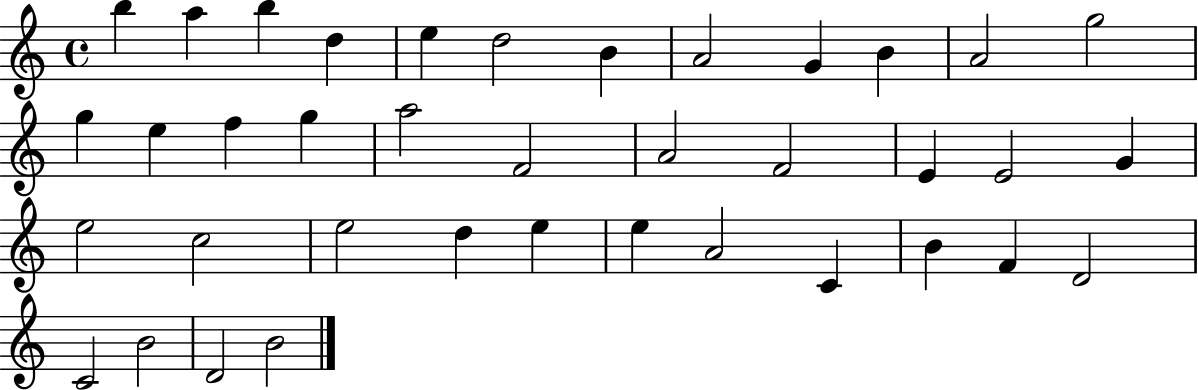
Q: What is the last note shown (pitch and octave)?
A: B4